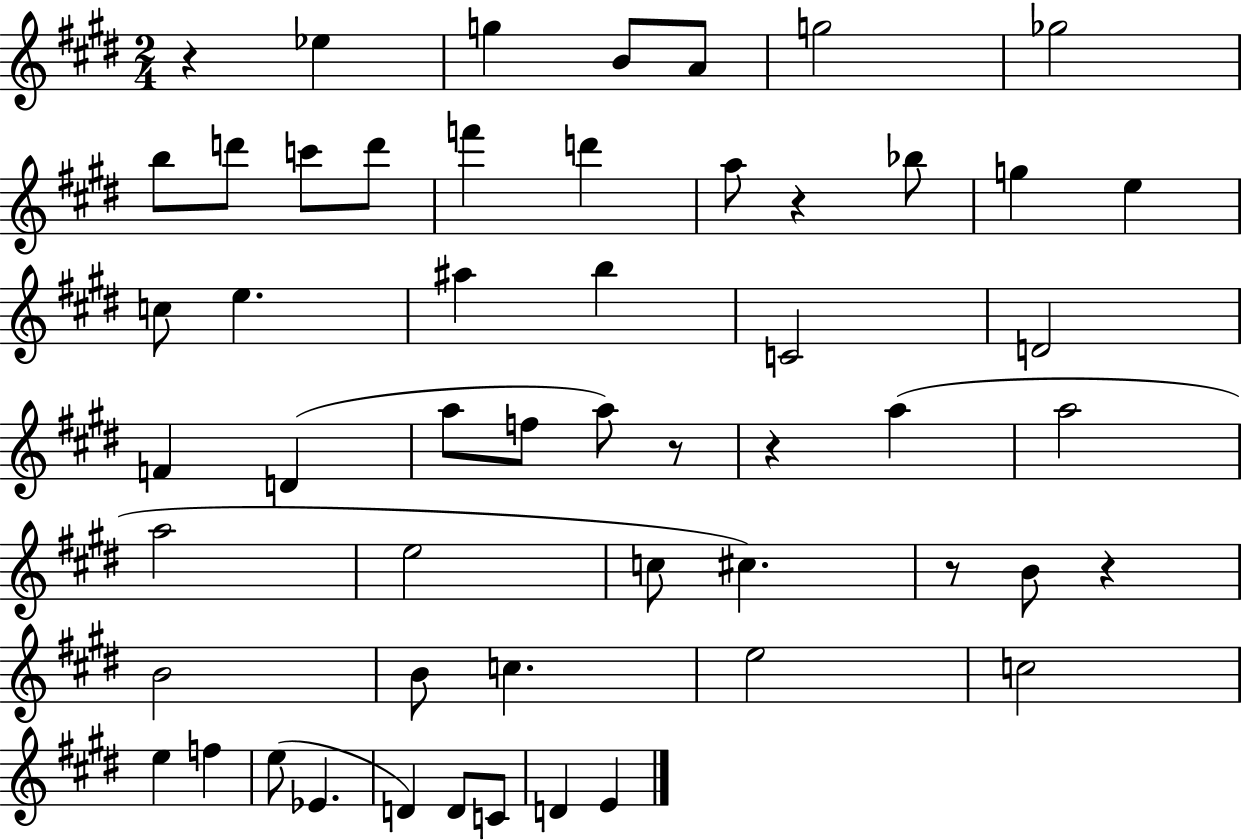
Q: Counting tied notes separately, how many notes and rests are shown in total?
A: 54